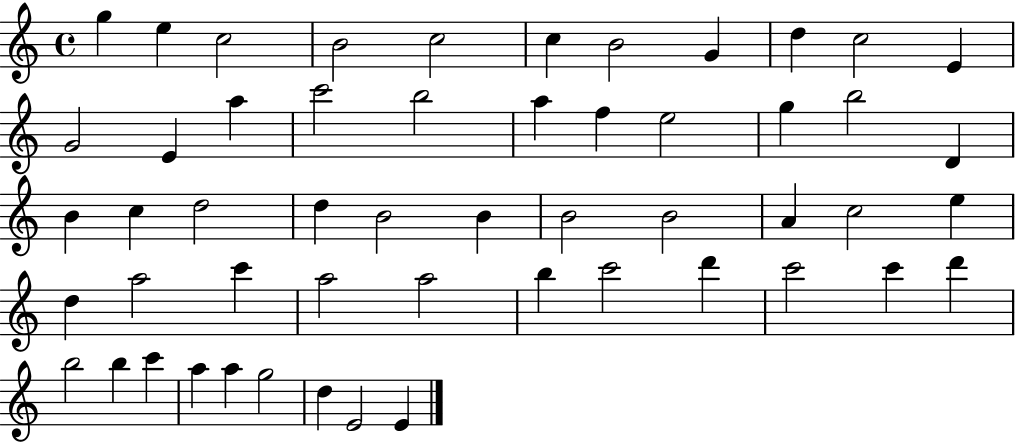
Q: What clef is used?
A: treble